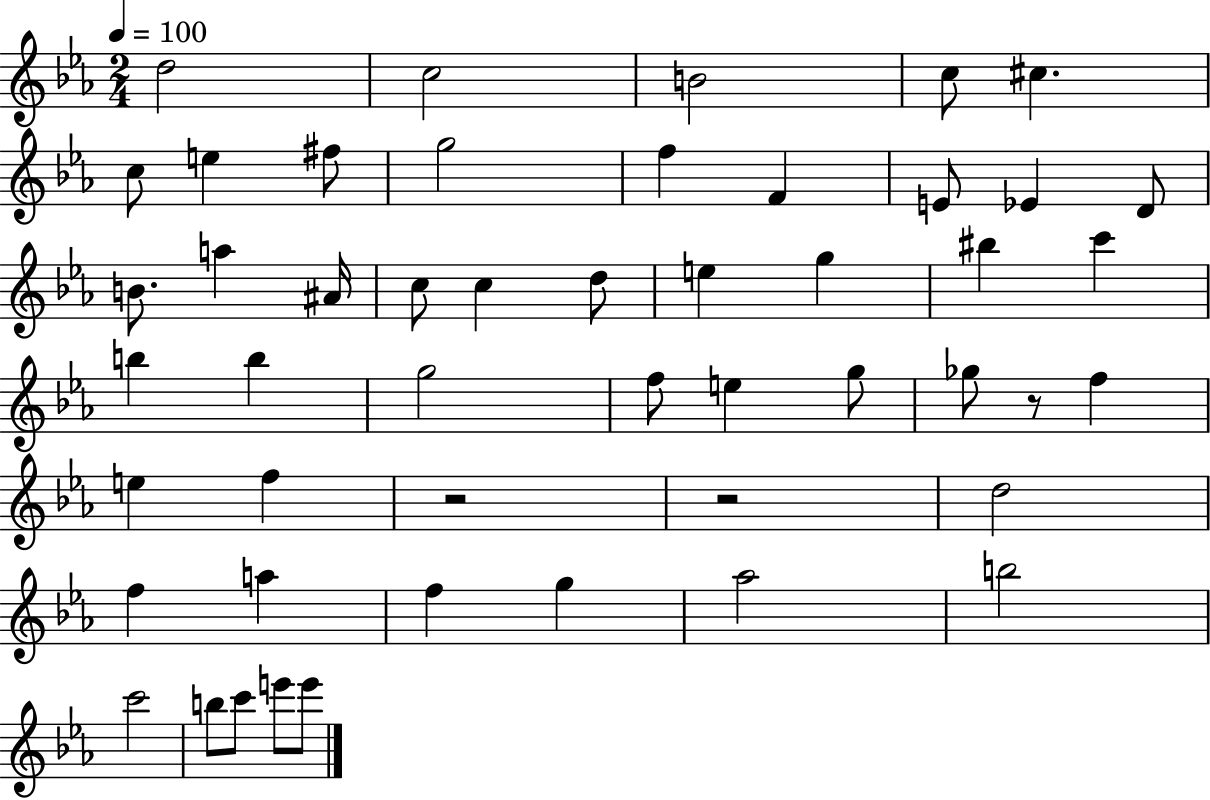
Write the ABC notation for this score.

X:1
T:
M:2/4
L:1/8
Q:1/4=100
K:Eb
d4 | c4 | =B4 | c ^c3 |
c =e2 ^f | g4 | f2 F2 | =E _E2 D |
=B3/2 =a2 ^A/2 | c c2 d | =e2 g2 | ^b2 c'2 |
=b2 =b2 | g4 | f =e2 g | _g z f2 |
=e2 f2 | z4 | z4 | d4 |
f2 =a2 | f2 g2 | a4 | =b4 |
c'4 | =b c' =e' =e' |]